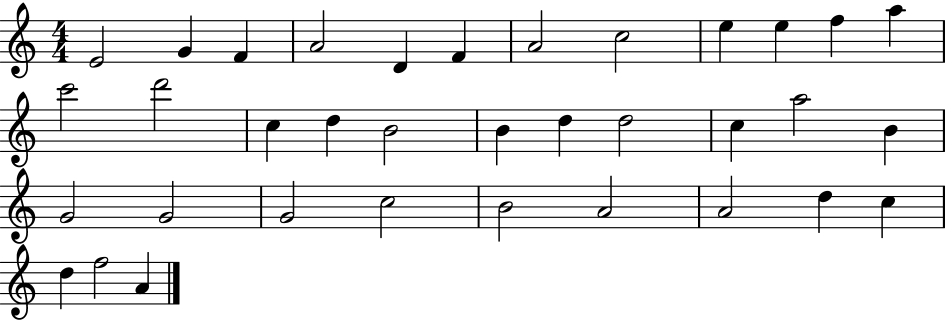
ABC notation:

X:1
T:
M:4/4
L:1/8
K:C
E4 G2 F2 | A4 D2 F2 | A4 c4 | e2 e2 f2 a2 |
c'4 d'4 | c2 d2 B4 | B2 d2 d4 | c2 a4 B2 |
G4 G4 | G4 c4 | B4 A4 | A4 d2 c2 |
d2 f4 A2 |]